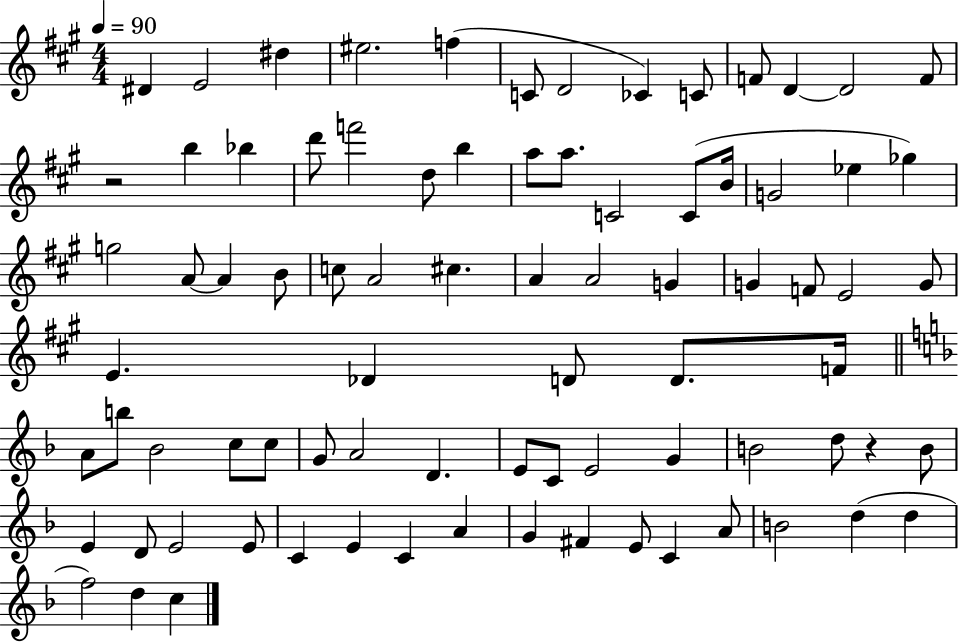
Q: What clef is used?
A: treble